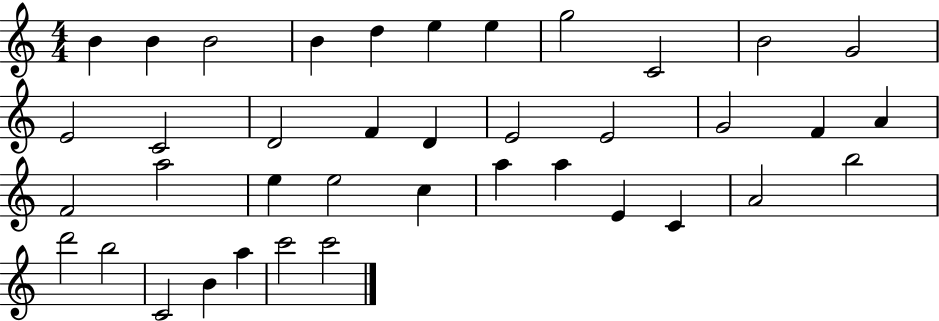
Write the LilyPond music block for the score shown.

{
  \clef treble
  \numericTimeSignature
  \time 4/4
  \key c \major
  b'4 b'4 b'2 | b'4 d''4 e''4 e''4 | g''2 c'2 | b'2 g'2 | \break e'2 c'2 | d'2 f'4 d'4 | e'2 e'2 | g'2 f'4 a'4 | \break f'2 a''2 | e''4 e''2 c''4 | a''4 a''4 e'4 c'4 | a'2 b''2 | \break d'''2 b''2 | c'2 b'4 a''4 | c'''2 c'''2 | \bar "|."
}